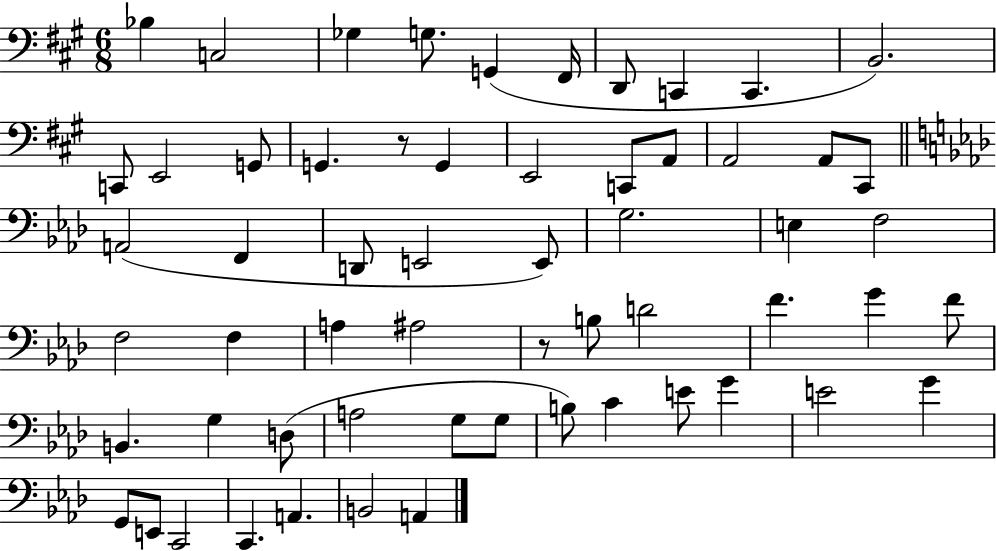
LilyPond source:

{
  \clef bass
  \numericTimeSignature
  \time 6/8
  \key a \major
  bes4 c2 | ges4 g8. g,4( fis,16 | d,8 c,4 c,4. | b,2.) | \break c,8 e,2 g,8 | g,4. r8 g,4 | e,2 c,8 a,8 | a,2 a,8 cis,8 | \break \bar "||" \break \key f \minor a,2( f,4 | d,8 e,2 e,8) | g2. | e4 f2 | \break f2 f4 | a4 ais2 | r8 b8 d'2 | f'4. g'4 f'8 | \break b,4. g4 d8( | a2 g8 g8 | b8) c'4 e'8 g'4 | e'2 g'4 | \break g,8 e,8 c,2 | c,4. a,4. | b,2 a,4 | \bar "|."
}